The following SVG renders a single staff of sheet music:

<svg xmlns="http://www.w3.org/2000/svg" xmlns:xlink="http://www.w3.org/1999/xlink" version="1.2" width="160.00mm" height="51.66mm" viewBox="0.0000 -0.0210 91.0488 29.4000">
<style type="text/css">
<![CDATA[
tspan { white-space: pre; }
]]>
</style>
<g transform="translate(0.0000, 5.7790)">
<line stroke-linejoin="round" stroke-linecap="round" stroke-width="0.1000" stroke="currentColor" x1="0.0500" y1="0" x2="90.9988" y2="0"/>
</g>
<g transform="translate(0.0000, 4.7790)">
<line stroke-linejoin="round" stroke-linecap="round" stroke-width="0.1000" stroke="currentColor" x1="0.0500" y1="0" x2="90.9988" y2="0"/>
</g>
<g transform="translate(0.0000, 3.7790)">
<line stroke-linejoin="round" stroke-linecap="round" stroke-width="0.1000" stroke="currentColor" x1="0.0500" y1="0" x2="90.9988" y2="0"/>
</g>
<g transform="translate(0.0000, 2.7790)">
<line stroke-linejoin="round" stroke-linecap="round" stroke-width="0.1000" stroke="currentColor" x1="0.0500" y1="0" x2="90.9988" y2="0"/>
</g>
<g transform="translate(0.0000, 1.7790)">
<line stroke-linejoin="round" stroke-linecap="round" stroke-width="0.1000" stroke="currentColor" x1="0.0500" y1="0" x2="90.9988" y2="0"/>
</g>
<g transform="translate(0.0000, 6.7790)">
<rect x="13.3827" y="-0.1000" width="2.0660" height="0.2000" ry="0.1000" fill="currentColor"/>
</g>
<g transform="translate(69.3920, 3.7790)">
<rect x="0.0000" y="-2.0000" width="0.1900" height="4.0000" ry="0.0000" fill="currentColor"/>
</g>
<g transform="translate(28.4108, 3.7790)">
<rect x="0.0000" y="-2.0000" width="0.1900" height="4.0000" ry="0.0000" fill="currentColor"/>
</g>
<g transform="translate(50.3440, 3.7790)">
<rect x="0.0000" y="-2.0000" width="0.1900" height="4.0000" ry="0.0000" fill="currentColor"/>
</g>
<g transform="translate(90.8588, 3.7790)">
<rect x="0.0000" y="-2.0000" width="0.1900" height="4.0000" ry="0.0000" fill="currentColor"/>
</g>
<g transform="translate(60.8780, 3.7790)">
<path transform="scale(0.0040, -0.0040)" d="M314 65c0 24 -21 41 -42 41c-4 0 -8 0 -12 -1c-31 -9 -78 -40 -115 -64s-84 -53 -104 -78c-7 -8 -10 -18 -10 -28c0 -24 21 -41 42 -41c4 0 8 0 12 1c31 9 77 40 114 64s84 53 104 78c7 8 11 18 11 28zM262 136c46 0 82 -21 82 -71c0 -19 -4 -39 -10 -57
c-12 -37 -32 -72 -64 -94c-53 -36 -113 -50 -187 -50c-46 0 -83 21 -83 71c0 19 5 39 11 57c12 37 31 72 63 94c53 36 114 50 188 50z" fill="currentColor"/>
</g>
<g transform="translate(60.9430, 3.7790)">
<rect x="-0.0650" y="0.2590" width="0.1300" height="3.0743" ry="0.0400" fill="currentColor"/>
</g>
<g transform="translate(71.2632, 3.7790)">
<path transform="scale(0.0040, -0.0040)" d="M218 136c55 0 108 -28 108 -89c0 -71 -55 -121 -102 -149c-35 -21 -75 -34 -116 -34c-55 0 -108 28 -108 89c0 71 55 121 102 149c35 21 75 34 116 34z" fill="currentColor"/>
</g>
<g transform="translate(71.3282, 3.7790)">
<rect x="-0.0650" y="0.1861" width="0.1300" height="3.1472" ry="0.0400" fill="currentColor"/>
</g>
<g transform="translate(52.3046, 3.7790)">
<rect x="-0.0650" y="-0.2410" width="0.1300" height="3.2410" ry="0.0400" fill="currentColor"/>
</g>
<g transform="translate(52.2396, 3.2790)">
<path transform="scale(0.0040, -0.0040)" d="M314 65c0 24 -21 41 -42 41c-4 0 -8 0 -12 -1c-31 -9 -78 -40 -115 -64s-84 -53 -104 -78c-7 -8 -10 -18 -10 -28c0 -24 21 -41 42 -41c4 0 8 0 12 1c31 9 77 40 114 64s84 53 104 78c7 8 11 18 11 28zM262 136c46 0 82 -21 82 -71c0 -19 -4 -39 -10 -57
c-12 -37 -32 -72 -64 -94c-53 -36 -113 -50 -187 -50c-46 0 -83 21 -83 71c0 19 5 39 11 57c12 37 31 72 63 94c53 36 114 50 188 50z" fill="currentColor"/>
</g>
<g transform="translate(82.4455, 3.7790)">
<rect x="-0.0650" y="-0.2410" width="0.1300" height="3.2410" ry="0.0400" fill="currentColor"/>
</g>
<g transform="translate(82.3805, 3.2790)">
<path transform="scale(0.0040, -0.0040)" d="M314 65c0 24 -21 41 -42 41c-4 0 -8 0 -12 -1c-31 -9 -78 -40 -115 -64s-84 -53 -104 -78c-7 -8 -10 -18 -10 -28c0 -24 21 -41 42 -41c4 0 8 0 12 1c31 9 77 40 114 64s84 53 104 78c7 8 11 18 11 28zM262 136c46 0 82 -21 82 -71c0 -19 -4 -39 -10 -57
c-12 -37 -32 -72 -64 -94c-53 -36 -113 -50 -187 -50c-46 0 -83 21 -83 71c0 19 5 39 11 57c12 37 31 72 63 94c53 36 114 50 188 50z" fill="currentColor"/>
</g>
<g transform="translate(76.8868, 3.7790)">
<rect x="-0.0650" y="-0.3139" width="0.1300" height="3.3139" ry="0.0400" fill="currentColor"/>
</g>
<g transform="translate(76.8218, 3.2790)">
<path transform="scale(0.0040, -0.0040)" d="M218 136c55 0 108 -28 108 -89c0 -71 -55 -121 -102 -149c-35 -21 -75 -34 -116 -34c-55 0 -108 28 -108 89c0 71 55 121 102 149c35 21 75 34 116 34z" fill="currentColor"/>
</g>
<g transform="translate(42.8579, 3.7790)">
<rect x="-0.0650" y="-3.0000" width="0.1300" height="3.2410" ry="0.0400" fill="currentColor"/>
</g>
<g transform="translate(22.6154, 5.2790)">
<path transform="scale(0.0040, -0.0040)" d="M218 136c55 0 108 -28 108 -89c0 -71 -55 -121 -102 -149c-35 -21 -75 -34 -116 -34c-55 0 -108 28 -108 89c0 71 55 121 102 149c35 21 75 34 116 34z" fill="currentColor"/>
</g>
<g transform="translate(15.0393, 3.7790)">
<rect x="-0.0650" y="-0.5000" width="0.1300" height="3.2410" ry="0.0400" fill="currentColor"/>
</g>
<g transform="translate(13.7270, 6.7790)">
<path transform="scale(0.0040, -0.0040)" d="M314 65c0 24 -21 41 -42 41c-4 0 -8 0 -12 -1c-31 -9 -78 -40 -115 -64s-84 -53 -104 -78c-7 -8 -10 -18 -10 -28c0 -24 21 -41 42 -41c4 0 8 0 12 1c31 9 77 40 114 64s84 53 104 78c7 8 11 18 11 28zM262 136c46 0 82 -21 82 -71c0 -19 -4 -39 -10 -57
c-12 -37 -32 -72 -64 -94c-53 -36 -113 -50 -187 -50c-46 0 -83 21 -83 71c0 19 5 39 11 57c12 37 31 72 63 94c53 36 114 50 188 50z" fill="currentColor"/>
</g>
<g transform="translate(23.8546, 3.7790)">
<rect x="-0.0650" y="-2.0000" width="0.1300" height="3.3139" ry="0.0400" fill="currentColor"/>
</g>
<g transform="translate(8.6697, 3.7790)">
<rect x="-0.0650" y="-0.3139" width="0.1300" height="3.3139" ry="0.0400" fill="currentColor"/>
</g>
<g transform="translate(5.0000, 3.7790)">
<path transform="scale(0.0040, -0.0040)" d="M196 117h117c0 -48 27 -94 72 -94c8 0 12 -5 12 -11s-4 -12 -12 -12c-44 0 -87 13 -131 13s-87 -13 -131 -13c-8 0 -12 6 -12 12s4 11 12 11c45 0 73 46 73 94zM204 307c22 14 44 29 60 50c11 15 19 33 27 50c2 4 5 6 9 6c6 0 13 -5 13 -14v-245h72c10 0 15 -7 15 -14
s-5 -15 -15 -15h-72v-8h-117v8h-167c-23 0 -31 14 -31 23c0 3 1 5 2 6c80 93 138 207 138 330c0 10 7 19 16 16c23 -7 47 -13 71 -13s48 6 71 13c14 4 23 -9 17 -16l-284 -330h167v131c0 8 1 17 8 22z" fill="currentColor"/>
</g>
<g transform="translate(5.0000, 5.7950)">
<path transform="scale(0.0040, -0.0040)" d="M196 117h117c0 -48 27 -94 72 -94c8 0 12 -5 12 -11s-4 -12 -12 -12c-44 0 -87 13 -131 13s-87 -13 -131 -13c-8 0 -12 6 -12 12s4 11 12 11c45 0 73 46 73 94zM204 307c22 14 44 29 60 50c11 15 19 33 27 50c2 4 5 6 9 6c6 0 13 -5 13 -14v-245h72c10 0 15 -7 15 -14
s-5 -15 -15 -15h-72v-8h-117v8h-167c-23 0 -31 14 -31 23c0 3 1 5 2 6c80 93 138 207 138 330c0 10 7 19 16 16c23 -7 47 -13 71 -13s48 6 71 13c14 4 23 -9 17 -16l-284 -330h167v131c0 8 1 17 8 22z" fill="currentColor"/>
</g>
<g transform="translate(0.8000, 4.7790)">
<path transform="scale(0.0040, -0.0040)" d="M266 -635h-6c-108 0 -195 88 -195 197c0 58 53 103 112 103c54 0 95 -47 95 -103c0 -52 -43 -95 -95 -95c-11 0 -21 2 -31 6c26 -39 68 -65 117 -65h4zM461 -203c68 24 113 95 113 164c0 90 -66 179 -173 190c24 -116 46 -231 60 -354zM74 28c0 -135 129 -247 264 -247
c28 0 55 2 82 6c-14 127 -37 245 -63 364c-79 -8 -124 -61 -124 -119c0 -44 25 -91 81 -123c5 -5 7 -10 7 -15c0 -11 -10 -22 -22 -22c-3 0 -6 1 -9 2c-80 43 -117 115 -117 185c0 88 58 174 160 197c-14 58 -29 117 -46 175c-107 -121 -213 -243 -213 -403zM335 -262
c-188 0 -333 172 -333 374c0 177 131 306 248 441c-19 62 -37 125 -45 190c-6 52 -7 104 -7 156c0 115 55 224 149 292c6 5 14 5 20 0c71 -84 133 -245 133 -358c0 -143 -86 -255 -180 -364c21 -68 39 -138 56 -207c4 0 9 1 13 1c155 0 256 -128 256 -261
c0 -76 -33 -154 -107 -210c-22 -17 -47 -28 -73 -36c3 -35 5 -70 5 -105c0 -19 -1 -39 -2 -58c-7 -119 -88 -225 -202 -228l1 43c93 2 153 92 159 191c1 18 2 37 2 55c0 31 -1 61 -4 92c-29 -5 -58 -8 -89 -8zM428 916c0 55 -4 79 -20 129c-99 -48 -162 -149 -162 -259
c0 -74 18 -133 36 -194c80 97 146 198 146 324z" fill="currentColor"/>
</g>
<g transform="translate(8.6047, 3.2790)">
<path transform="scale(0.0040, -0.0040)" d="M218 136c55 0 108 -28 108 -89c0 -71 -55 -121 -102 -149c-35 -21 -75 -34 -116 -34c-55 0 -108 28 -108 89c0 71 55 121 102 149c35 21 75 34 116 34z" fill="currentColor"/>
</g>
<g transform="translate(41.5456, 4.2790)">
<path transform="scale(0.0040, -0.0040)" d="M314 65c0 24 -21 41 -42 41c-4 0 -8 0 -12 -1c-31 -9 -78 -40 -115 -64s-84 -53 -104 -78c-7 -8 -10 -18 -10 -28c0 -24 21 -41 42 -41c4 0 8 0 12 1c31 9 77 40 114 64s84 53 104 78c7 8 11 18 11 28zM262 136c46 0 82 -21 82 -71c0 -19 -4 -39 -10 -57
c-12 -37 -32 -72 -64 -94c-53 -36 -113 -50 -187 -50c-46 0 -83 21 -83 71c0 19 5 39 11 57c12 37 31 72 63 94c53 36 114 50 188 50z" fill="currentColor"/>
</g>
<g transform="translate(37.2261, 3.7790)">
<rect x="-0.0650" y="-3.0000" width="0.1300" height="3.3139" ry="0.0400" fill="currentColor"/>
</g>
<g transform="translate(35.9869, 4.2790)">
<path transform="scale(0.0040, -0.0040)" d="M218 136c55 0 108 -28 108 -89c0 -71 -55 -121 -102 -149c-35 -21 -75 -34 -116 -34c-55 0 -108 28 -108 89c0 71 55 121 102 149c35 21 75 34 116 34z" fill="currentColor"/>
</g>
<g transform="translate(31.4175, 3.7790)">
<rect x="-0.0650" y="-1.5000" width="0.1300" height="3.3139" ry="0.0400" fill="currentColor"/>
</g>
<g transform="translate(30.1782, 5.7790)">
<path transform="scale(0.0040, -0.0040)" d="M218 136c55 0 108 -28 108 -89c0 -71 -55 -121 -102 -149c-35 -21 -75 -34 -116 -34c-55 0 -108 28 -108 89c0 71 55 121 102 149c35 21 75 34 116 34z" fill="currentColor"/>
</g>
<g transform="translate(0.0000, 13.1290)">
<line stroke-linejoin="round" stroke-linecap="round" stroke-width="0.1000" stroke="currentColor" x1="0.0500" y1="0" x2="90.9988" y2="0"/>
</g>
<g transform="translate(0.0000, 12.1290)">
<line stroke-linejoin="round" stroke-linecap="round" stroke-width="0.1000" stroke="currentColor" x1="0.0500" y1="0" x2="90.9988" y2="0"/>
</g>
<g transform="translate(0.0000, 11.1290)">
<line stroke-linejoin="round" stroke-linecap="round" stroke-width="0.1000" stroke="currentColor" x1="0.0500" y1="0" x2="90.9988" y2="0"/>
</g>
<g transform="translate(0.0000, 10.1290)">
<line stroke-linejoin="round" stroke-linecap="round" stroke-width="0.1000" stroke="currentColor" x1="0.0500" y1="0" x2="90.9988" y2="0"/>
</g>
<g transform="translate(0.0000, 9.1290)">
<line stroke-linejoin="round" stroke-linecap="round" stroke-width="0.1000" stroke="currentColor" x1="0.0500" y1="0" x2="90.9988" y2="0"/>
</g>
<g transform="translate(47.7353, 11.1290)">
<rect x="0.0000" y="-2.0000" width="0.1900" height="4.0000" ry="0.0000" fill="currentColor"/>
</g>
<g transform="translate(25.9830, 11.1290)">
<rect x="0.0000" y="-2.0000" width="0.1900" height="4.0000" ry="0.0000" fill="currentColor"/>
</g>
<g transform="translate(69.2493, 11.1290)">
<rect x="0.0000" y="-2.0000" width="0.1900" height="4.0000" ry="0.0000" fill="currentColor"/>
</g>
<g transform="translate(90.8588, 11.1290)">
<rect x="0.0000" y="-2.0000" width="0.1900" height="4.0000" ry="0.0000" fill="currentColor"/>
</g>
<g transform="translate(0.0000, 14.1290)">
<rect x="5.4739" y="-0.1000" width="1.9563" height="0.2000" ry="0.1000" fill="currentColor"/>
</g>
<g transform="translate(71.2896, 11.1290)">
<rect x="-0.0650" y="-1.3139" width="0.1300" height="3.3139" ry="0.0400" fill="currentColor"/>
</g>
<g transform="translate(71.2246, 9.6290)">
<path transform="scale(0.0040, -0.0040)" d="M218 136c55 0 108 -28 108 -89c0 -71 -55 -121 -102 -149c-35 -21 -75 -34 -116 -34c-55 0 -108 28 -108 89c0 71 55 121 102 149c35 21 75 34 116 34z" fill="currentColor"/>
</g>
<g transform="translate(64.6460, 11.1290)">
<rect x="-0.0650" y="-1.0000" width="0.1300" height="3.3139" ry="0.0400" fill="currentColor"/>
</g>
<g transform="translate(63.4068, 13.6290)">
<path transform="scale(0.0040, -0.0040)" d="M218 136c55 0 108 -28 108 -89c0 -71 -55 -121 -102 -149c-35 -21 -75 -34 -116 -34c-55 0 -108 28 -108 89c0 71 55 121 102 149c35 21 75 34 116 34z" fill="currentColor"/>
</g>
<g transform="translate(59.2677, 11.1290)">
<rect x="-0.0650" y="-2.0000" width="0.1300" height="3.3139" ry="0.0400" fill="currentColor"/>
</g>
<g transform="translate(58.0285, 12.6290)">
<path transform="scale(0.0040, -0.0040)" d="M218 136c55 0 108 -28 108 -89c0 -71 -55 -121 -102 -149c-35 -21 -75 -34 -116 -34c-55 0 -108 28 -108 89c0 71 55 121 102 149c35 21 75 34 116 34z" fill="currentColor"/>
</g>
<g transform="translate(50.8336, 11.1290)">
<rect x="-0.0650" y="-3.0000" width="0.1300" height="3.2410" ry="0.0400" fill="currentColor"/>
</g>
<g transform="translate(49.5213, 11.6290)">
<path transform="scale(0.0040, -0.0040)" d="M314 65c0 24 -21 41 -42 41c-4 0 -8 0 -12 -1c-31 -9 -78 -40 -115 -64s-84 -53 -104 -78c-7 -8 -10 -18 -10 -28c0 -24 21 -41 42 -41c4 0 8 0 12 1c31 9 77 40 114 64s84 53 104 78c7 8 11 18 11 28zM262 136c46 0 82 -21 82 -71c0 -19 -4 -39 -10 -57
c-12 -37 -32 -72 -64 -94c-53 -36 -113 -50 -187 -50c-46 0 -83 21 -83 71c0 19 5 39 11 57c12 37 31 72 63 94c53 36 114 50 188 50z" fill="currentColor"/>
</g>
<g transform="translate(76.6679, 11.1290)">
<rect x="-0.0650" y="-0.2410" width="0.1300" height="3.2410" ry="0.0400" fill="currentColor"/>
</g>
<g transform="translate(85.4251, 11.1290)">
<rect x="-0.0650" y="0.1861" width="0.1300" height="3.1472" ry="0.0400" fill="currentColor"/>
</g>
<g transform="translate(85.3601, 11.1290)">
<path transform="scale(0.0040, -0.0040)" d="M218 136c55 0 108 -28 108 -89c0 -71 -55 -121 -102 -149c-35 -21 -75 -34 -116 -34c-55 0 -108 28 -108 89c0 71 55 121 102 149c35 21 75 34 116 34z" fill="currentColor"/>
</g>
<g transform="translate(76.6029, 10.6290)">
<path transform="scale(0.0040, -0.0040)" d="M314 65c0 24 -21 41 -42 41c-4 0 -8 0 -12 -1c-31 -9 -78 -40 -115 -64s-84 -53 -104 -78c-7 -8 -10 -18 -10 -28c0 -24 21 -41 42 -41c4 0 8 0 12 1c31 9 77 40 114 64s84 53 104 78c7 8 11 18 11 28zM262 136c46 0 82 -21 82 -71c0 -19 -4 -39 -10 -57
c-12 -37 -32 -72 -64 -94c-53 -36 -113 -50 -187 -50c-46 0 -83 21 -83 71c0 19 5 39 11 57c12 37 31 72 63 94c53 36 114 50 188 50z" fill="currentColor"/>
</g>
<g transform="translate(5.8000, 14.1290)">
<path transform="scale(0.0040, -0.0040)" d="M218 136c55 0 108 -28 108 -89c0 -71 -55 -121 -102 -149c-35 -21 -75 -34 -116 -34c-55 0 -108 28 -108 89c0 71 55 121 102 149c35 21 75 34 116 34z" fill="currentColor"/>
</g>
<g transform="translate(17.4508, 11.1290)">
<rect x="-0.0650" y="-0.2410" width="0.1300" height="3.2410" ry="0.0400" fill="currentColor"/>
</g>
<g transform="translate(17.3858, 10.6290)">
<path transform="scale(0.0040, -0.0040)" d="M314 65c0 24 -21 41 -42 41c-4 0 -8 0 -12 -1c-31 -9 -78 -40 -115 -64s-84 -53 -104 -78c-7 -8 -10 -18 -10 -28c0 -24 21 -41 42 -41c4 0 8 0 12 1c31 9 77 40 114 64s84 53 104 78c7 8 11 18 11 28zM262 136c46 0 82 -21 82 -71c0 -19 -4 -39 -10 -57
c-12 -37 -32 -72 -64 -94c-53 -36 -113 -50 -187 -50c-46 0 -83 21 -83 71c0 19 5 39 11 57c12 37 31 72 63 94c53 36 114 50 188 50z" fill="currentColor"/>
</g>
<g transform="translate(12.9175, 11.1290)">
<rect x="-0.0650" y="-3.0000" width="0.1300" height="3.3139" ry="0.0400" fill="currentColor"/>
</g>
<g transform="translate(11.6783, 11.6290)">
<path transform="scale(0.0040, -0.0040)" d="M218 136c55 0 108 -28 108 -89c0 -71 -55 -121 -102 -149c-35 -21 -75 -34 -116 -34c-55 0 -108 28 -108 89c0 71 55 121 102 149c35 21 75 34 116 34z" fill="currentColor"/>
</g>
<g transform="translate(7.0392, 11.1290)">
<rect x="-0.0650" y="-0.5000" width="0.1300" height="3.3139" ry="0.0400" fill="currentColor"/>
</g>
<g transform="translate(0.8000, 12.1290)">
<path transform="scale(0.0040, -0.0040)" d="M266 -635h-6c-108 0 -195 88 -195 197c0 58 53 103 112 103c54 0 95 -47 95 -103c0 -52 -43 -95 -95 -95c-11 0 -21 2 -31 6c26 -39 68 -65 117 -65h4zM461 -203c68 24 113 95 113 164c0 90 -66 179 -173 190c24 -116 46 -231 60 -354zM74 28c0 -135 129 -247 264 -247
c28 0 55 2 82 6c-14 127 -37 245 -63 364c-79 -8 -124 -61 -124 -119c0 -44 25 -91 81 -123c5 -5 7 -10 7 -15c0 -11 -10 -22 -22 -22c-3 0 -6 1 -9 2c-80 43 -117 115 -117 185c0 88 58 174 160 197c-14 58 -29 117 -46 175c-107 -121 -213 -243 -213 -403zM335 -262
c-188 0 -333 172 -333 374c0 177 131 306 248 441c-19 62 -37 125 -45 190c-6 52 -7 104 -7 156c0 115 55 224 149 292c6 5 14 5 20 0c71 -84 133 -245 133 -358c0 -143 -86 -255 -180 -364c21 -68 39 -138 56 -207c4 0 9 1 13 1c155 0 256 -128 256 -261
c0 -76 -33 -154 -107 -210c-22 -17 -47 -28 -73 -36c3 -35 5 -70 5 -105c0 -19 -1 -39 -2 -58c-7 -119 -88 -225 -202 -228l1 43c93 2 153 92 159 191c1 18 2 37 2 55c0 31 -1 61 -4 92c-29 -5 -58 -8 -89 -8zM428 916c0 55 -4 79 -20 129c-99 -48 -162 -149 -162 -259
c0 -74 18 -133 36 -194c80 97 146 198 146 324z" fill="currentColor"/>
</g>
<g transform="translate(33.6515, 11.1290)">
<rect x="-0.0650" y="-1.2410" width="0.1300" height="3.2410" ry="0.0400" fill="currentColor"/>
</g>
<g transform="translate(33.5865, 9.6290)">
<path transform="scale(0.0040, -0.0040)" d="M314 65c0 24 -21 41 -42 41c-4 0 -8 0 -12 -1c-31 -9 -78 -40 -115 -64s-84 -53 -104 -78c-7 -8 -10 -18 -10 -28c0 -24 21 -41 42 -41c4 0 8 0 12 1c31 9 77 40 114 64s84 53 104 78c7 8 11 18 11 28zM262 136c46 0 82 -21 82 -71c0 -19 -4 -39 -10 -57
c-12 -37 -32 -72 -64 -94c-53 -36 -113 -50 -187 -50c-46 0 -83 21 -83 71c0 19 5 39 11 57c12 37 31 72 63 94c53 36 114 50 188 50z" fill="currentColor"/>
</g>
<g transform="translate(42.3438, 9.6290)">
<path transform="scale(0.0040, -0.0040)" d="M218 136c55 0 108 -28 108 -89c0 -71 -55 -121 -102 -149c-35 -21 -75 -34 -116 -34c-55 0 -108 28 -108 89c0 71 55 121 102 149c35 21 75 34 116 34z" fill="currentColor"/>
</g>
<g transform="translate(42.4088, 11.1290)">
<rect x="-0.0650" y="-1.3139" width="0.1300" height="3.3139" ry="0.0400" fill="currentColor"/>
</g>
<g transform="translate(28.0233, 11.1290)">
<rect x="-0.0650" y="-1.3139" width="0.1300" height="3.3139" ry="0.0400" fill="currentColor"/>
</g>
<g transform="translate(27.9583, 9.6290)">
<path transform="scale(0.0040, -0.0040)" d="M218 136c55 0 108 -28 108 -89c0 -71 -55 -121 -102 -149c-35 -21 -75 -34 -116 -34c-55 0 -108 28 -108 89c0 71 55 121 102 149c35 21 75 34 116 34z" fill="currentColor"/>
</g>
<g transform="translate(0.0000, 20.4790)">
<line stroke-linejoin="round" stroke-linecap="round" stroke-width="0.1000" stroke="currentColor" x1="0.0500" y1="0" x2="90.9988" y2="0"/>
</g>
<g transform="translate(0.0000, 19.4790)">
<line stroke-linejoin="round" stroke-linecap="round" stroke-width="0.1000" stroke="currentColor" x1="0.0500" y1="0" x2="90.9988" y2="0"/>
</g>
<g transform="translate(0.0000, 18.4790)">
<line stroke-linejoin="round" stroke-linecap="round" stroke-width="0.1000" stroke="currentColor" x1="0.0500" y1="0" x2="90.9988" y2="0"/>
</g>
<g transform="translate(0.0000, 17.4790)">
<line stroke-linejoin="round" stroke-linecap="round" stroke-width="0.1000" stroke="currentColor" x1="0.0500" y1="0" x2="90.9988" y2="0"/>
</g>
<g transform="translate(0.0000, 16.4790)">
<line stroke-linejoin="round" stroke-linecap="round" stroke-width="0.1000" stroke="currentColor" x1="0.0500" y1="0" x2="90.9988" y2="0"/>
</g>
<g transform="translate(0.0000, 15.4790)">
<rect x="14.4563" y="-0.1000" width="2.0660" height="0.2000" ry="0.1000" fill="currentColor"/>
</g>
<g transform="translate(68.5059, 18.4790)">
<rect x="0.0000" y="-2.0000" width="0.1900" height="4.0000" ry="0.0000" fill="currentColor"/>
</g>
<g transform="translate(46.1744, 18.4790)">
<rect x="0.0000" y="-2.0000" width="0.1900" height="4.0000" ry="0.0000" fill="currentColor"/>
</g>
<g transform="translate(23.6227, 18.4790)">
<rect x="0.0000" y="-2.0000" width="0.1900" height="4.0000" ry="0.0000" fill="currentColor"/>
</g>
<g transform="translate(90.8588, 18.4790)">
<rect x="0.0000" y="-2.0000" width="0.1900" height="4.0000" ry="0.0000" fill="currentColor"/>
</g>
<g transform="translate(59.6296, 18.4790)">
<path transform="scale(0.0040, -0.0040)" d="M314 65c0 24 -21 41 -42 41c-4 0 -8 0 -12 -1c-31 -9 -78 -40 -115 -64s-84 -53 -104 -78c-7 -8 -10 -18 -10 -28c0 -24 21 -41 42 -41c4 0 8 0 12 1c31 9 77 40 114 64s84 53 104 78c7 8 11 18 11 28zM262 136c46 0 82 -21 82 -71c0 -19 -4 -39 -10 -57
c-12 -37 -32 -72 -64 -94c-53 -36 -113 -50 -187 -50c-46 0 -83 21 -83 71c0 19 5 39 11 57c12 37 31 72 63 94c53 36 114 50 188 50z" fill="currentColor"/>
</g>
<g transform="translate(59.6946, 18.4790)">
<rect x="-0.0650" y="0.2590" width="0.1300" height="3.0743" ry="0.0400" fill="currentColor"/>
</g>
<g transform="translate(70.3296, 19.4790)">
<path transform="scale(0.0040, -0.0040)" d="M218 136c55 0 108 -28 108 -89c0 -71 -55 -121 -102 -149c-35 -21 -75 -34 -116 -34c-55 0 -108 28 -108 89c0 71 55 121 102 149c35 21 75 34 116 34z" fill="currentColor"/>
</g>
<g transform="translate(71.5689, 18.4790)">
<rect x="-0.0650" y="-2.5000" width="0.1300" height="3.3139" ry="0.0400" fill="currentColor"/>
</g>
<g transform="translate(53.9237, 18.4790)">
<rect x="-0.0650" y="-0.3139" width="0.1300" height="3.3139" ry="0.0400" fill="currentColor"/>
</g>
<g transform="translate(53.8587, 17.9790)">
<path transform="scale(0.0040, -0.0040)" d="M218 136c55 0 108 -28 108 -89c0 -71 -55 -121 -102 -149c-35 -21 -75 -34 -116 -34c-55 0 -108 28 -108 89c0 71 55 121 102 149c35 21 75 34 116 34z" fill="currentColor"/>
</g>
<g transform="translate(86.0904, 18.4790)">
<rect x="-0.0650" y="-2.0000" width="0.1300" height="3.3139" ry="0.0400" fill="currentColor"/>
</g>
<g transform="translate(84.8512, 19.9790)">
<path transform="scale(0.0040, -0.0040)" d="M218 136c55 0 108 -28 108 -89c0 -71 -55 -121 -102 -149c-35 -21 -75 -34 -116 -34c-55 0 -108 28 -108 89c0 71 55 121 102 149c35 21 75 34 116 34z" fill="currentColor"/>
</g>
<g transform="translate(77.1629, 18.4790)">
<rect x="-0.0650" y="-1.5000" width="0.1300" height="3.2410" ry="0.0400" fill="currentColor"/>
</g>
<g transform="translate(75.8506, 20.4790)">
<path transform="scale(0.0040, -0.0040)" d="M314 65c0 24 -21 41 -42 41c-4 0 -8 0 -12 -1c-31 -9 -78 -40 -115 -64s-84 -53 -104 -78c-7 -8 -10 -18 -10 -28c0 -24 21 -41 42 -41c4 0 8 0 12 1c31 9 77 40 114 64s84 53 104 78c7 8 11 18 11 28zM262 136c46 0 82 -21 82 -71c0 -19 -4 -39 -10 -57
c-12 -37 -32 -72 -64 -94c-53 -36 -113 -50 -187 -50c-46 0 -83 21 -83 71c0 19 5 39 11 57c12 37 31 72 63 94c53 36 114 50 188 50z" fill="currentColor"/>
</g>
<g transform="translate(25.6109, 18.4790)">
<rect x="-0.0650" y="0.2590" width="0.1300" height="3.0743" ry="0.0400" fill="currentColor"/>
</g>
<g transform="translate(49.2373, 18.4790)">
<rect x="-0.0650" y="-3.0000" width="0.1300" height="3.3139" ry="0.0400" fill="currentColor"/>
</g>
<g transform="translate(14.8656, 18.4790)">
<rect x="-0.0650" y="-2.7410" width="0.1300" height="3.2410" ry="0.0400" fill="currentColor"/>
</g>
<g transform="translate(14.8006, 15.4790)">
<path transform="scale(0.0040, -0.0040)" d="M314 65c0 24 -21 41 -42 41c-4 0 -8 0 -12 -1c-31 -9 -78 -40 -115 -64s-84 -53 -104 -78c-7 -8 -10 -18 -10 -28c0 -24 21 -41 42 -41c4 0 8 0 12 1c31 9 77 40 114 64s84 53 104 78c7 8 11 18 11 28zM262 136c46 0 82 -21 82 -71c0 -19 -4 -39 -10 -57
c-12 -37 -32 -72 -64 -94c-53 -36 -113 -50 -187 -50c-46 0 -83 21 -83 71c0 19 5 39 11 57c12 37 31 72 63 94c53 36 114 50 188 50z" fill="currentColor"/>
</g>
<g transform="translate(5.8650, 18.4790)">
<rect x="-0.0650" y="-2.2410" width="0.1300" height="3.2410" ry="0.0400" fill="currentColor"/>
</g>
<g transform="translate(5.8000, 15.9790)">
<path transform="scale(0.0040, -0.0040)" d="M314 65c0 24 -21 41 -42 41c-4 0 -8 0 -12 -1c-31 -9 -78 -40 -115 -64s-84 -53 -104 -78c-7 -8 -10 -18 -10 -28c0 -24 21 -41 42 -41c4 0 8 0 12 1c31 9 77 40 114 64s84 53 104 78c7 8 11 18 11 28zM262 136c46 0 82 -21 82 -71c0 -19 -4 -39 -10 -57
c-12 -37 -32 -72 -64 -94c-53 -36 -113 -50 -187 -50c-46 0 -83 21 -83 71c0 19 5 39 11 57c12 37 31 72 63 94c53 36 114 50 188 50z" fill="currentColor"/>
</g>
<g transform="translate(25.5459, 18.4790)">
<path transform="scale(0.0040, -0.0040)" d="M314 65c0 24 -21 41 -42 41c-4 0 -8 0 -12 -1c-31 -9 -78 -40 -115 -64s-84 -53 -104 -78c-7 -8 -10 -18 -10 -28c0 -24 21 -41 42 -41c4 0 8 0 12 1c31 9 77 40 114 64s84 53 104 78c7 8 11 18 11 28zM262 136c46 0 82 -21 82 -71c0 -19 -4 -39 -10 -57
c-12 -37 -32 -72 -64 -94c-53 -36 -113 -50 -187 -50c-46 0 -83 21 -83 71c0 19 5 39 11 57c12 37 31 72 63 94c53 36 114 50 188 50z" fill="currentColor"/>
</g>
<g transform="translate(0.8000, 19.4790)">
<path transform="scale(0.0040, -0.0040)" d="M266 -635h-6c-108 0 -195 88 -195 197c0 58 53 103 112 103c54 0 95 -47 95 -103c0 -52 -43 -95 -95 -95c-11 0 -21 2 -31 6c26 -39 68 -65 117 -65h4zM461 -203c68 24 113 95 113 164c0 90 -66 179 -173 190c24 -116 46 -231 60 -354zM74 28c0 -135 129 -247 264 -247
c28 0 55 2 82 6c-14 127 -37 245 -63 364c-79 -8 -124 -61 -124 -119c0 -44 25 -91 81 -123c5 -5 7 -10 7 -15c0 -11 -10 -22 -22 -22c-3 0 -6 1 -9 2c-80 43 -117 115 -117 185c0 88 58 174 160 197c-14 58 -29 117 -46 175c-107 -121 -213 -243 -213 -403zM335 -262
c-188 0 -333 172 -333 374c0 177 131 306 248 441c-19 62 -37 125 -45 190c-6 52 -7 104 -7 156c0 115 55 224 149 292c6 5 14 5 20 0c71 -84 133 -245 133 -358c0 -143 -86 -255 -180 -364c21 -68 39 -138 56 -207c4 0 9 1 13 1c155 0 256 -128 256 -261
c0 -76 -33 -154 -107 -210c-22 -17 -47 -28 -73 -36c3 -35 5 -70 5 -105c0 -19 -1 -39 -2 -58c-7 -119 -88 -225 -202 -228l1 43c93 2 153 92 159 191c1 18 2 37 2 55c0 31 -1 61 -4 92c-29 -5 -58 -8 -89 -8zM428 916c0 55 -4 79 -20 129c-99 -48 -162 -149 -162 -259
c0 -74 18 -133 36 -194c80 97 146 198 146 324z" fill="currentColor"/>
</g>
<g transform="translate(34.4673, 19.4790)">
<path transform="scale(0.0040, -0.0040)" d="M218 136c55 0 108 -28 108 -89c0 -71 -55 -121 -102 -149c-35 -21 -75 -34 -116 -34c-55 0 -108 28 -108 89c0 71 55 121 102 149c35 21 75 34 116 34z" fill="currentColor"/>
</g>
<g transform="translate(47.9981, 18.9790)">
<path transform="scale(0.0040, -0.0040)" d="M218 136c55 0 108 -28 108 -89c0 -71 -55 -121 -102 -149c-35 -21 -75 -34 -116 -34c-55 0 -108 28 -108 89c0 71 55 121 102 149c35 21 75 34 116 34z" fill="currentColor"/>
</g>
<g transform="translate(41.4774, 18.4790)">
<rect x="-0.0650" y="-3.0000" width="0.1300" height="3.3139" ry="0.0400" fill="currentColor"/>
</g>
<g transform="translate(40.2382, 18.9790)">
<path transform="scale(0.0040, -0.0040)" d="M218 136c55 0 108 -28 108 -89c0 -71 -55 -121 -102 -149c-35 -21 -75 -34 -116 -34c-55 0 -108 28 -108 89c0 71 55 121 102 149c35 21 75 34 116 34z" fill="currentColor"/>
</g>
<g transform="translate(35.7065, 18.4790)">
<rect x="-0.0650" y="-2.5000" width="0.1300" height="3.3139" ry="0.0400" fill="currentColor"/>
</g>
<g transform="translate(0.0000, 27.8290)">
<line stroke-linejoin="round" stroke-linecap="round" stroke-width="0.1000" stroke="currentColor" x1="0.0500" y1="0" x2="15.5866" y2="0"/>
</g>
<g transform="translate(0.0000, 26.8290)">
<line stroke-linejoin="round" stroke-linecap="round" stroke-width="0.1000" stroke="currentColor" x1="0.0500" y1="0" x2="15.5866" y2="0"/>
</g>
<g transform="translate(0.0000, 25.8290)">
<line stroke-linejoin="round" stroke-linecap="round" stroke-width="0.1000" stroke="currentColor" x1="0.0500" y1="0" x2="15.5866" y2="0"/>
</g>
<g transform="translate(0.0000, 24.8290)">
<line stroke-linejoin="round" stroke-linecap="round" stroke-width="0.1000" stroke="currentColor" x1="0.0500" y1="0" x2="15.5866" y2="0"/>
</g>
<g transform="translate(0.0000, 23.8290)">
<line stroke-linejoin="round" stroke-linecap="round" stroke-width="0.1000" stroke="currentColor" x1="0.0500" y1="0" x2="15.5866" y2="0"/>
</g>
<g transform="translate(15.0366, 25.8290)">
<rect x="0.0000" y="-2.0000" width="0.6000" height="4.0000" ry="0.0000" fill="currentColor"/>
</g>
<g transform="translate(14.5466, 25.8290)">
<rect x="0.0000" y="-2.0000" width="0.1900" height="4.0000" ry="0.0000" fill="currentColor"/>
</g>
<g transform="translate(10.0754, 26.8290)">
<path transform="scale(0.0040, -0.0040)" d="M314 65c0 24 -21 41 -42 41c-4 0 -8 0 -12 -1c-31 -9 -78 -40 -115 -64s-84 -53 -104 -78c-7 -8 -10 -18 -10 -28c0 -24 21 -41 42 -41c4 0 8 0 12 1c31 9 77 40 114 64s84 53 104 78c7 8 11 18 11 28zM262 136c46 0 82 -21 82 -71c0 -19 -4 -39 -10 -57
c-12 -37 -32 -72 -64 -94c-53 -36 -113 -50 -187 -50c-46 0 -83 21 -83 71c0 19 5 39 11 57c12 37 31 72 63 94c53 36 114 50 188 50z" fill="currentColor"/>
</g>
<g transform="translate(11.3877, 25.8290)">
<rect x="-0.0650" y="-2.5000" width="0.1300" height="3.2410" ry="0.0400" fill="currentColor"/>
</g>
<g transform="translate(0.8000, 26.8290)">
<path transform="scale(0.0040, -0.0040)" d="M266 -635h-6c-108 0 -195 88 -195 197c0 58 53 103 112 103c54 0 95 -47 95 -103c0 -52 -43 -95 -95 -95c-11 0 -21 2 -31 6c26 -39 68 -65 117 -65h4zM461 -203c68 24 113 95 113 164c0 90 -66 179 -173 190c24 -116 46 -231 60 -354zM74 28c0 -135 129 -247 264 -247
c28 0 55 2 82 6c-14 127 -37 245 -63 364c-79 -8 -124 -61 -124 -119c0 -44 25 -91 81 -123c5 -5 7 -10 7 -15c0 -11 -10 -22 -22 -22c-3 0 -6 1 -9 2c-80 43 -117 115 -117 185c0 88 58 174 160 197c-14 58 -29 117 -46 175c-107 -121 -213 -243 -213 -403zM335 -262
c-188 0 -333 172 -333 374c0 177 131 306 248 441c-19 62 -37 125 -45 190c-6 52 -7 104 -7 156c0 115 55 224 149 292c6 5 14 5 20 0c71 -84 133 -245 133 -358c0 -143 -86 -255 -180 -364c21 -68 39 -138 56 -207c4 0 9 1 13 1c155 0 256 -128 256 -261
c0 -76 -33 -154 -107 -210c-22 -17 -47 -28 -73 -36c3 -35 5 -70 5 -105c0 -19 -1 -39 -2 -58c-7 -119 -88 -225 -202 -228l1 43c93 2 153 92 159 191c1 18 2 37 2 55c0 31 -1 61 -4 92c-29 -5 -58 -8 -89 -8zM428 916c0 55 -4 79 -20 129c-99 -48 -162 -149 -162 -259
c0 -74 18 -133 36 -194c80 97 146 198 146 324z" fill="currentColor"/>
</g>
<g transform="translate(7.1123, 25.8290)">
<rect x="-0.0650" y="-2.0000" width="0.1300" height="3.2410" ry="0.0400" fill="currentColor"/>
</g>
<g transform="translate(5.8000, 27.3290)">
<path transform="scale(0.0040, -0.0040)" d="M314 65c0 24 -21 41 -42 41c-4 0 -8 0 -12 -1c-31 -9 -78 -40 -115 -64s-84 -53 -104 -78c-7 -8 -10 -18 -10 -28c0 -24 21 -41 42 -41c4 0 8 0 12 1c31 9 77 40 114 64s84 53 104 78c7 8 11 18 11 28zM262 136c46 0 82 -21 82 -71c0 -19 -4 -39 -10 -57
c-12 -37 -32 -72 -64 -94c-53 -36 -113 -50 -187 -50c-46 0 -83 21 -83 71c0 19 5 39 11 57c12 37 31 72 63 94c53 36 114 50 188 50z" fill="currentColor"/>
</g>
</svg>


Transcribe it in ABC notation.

X:1
T:
M:4/4
L:1/8
K:C
c2 C4 F2 | E2 A2 A4 | c4 B4 | B2 c2 c4 |
C2 A2 c4 | e2 e4 e2 | A4 F2 D2 | e2 c4 B2 |
g4 a4 | B4 G2 A2 | A2 c2 B4 | G2 E4 F2 |
F4 G4 |]